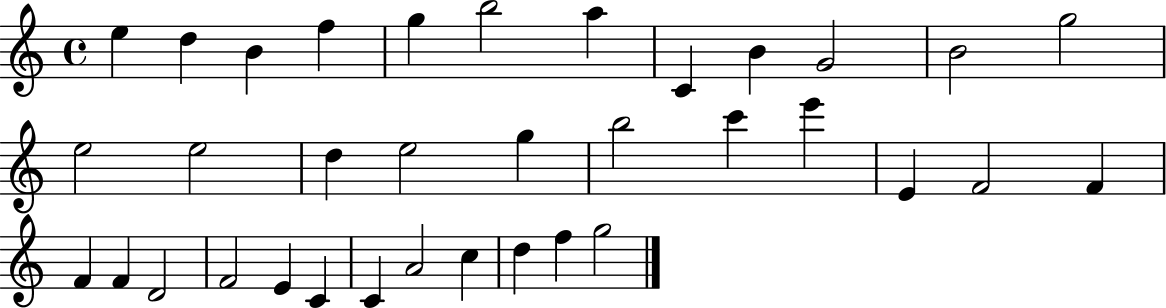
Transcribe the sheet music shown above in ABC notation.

X:1
T:
M:C
L:1/8
K:C
e2 d2 B2 f2 | g2 b4 a2 | C2 B2 G4 | B4 g4 |
e4 e4 | d2 e4 g2 | b4 c'2 e'2 | E2 F4 F2 |
F2 F2 D4 | F4 E2 C2 | C2 A4 c2 | d2 f2 g4 |]